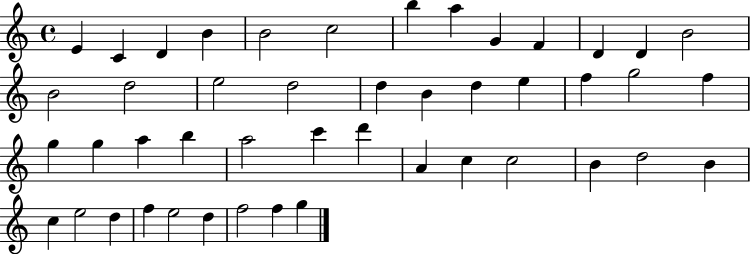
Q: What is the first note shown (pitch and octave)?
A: E4